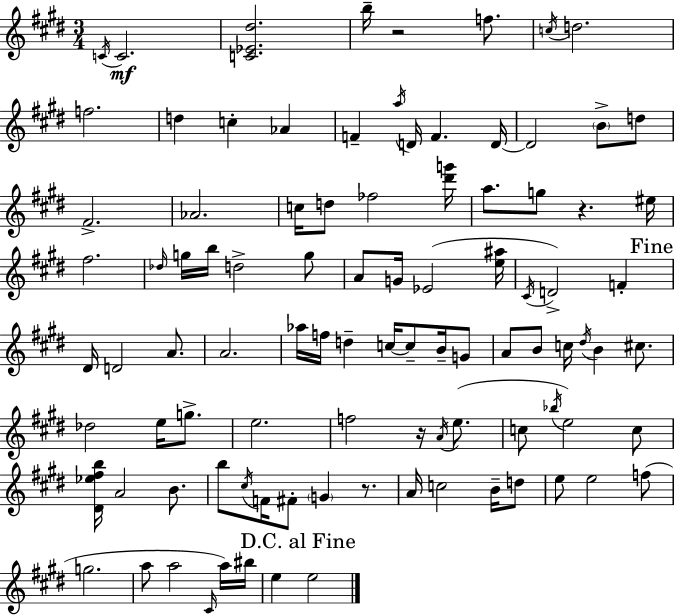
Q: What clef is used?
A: treble